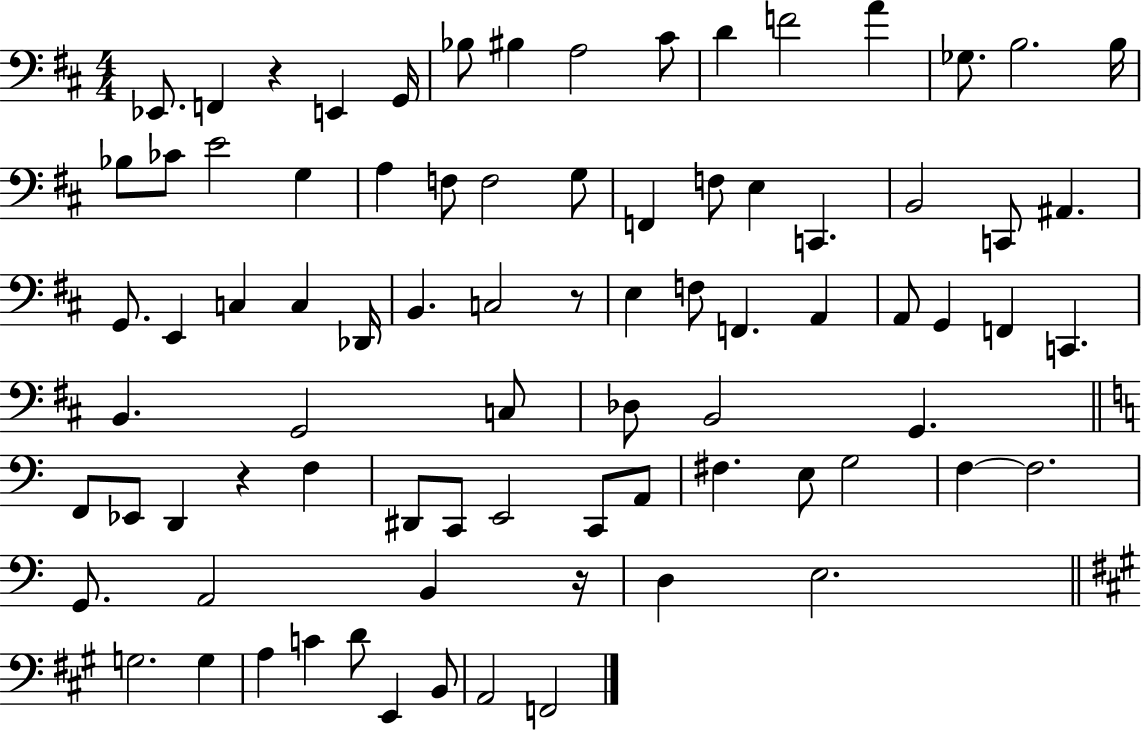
Eb2/e. F2/q R/q E2/q G2/s Bb3/e B#3/q A3/h C#4/e D4/q F4/h A4/q Gb3/e. B3/h. B3/s Bb3/e Cb4/e E4/h G3/q A3/q F3/e F3/h G3/e F2/q F3/e E3/q C2/q. B2/h C2/e A#2/q. G2/e. E2/q C3/q C3/q Db2/s B2/q. C3/h R/e E3/q F3/e F2/q. A2/q A2/e G2/q F2/q C2/q. B2/q. G2/h C3/e Db3/e B2/h G2/q. F2/e Eb2/e D2/q R/q F3/q D#2/e C2/e E2/h C2/e A2/e F#3/q. E3/e G3/h F3/q F3/h. G2/e. A2/h B2/q R/s D3/q E3/h. G3/h. G3/q A3/q C4/q D4/e E2/q B2/e A2/h F2/h